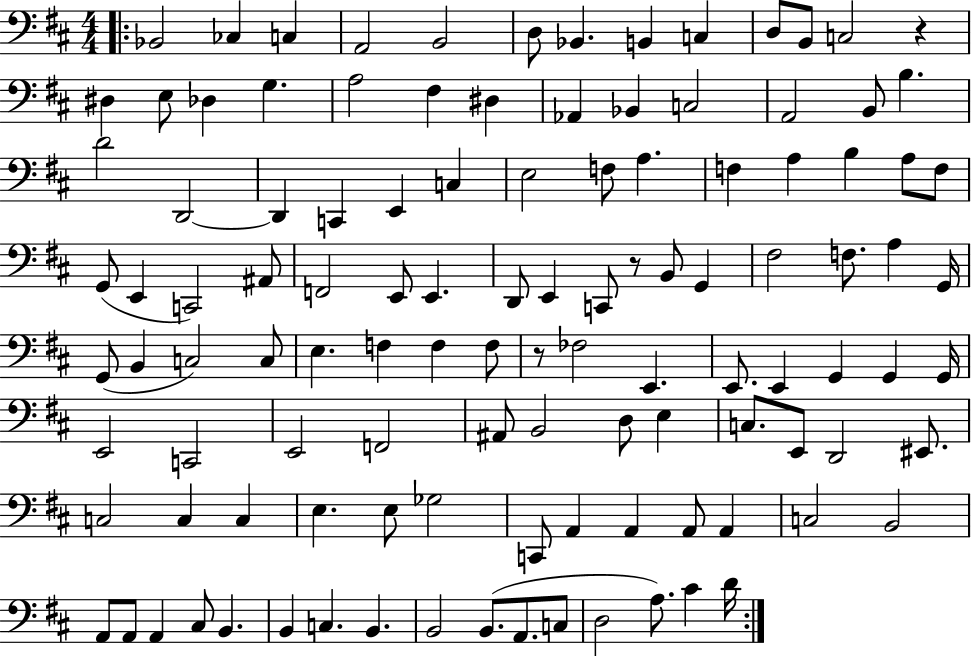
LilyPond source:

{
  \clef bass
  \numericTimeSignature
  \time 4/4
  \key d \major
  \repeat volta 2 { \bar ".|:" bes,2 ces4 c4 | a,2 b,2 | d8 bes,4. b,4 c4 | d8 b,8 c2 r4 | \break dis4 e8 des4 g4. | a2 fis4 dis4 | aes,4 bes,4 c2 | a,2 b,8 b4. | \break d'2 d,2~ | d,4 c,4 e,4 c4 | e2 f8 a4. | f4 a4 b4 a8 f8 | \break g,8( e,4 c,2) ais,8 | f,2 e,8 e,4. | d,8 e,4 c,8 r8 b,8 g,4 | fis2 f8. a4 g,16 | \break g,8( b,4 c2) c8 | e4. f4 f4 f8 | r8 fes2 e,4. | e,8. e,4 g,4 g,4 g,16 | \break e,2 c,2 | e,2 f,2 | ais,8 b,2 d8 e4 | c8. e,8 d,2 eis,8. | \break c2 c4 c4 | e4. e8 ges2 | c,8 a,4 a,4 a,8 a,4 | c2 b,2 | \break a,8 a,8 a,4 cis8 b,4. | b,4 c4. b,4. | b,2 b,8.( a,8. c8 | d2 a8.) cis'4 d'16 | \break }
}